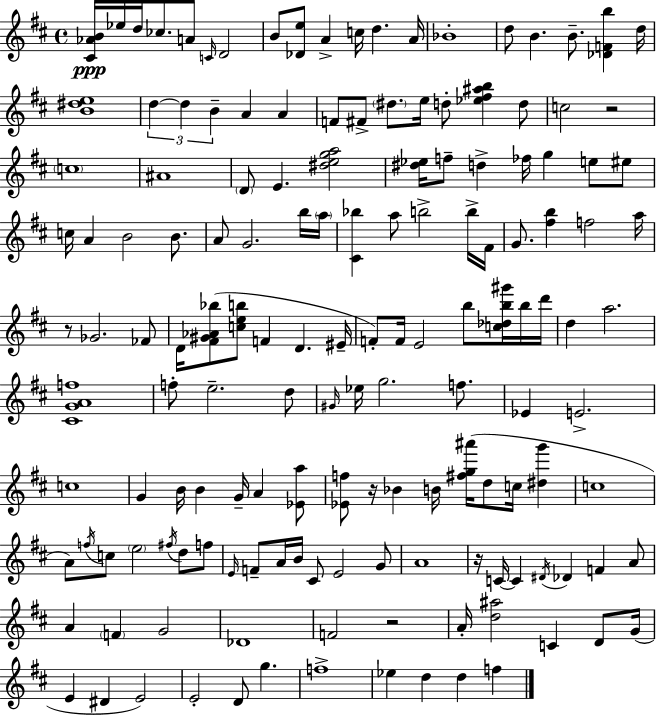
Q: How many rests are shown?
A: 5